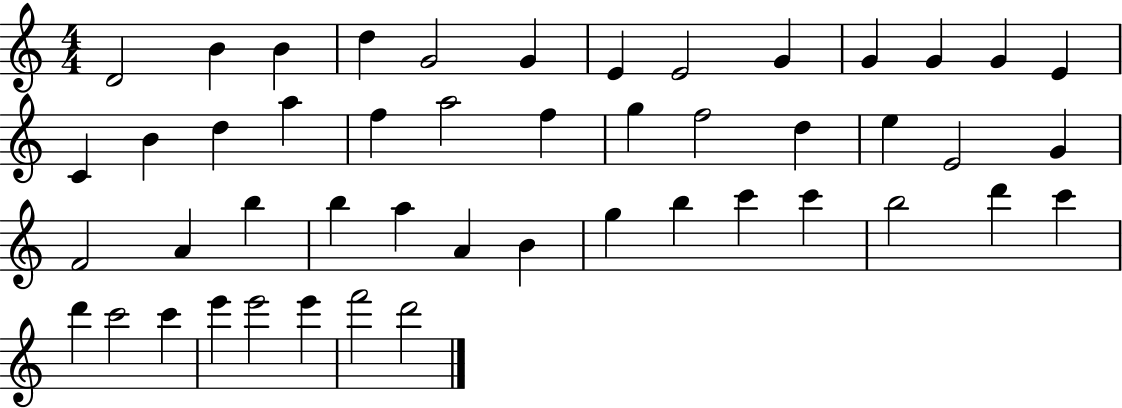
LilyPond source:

{
  \clef treble
  \numericTimeSignature
  \time 4/4
  \key c \major
  d'2 b'4 b'4 | d''4 g'2 g'4 | e'4 e'2 g'4 | g'4 g'4 g'4 e'4 | \break c'4 b'4 d''4 a''4 | f''4 a''2 f''4 | g''4 f''2 d''4 | e''4 e'2 g'4 | \break f'2 a'4 b''4 | b''4 a''4 a'4 b'4 | g''4 b''4 c'''4 c'''4 | b''2 d'''4 c'''4 | \break d'''4 c'''2 c'''4 | e'''4 e'''2 e'''4 | f'''2 d'''2 | \bar "|."
}